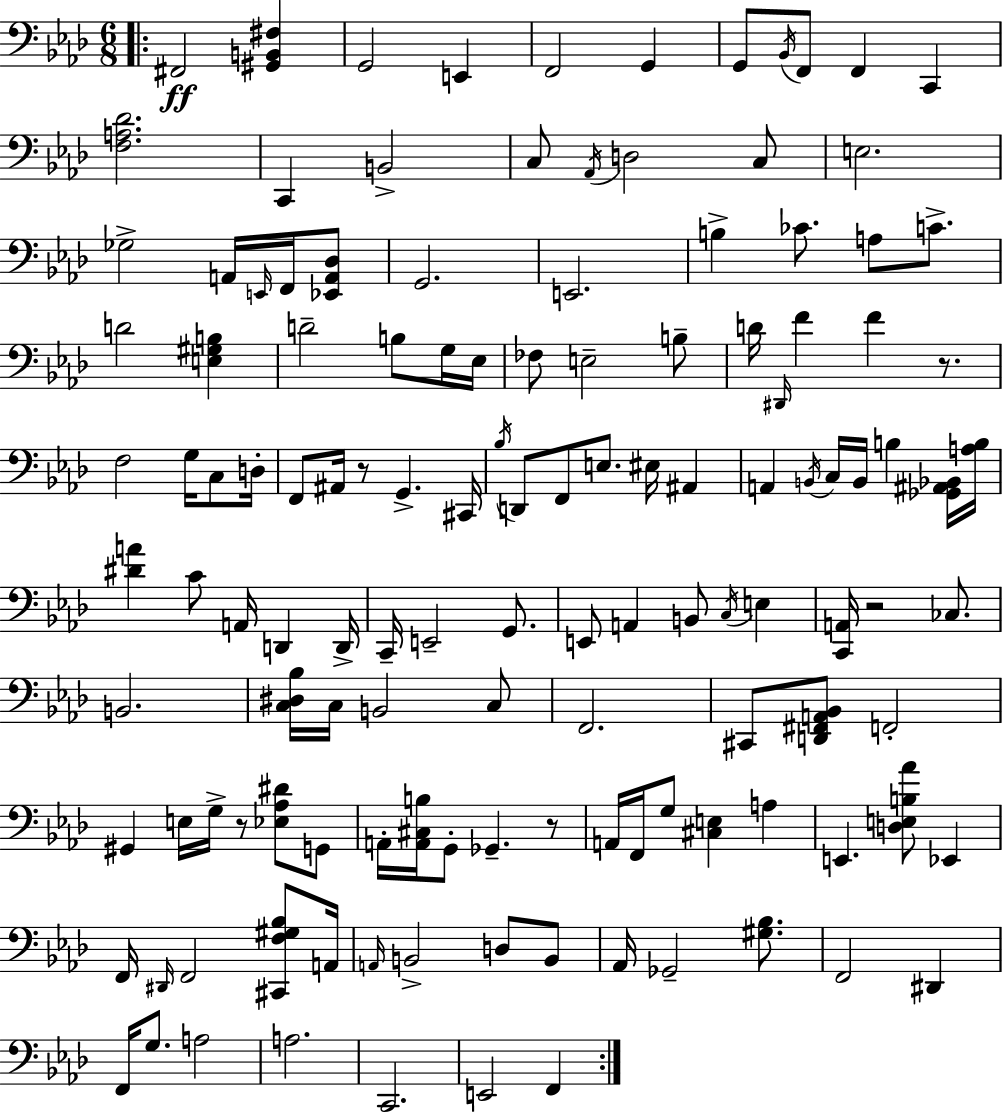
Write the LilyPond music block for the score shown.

{
  \clef bass
  \numericTimeSignature
  \time 6/8
  \key f \minor
  \repeat volta 2 { \bar ".|:" fis,2\ff <gis, b, fis>4 | g,2 e,4 | f,2 g,4 | g,8 \acciaccatura { bes,16 } f,8 f,4 c,4 | \break <f a des'>2. | c,4 b,2-> | c8 \acciaccatura { aes,16 } d2 c8 | e2. | \break ges2-> a,16 \grace { e,16 } f,16 <ees, a, des>8 | g,2. | e,2. | b4-> ces'8. a8 c'8.-> | \break d'2 <e gis b>4 | d'2-- b8 g16 ees16 | fes8 e2-- b8-- | d'16 \grace { dis,16 } f'4 f'4 r8. | \break f2 g16 c8 d16-. | f,8 ais,16 r8 g,4.-> cis,16 | \acciaccatura { bes16 } d,8 f,8 e8. eis16 ais,4 | a,4 \acciaccatura { b,16 } c16 b,16 b4 <ges, ais, bes,>16 <a b>16 | \break <dis' a'>4 c'8 a,16 d,4 d,16-> | c,16-- e,2-- g,8. | e,8 a,4 b,8 \acciaccatura { c16 } e4 | <c, a,>16 r2 ces8. | \break b,2. | <c dis bes>16 c16 b,2 c8 | f,2. | cis,8 <d, fis, a, bes,>8 f,2-. | \break gis,4 e16 g16-> r8 <ees aes dis'>8 g,8 | a,16-. <a, cis b>16 g,8-. ges,4.-- r8 | a,16 f,16 g8 <cis e>4 a4 | e,4. <d e b aes'>8 ees,4 | \break f,16 \grace { dis,16 } f,2 <cis, f gis bes>8 a,16 | \grace { a,16 } b,2-> d8 b,8 | aes,16 ges,2-- <gis bes>8. | f,2 dis,4 | \break f,16 g8. a2 | a2. | c,2. | e,2 f,4 | \break }
}